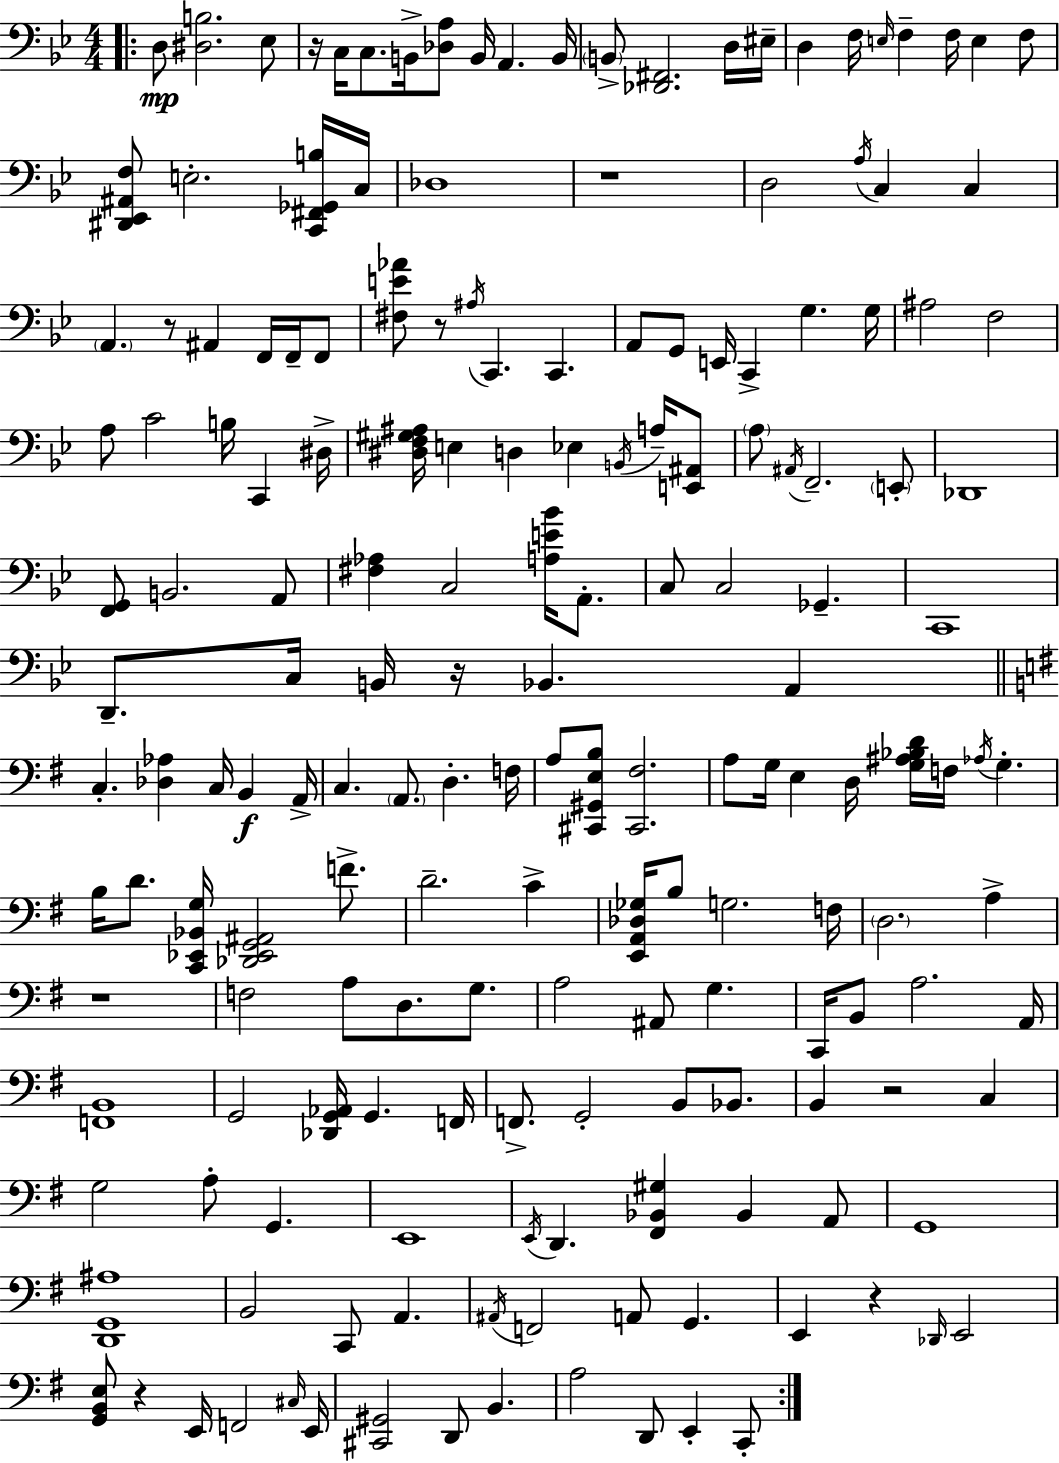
D3/e [D#3,B3]/h. Eb3/e R/s C3/s C3/e. B2/s [Db3,A3]/e B2/s A2/q. B2/s B2/e [Db2,F#2]/h. D3/s E#3/s D3/q F3/s {E3/s} F3/q F3/s E3/q F3/e [D#2,Eb2,A#2,F3]/e E3/h. [C2,F#2,Gb2,B3]/s C3/s Db3/w R/w D3/h {A3/s} C3/q C3/q A2/q. R/e A#2/q F2/s F2/s F2/e [F#3,E4,Ab4]/e R/e {A#3/s} C2/q. C2/q. A2/e G2/e E2/s C2/q G3/q. G3/s A#3/h F3/h A3/e C4/h B3/s C2/q D#3/s [D#3,F3,G#3,A#3]/s E3/q D3/q Eb3/q {B2/s} A3/s [E2,A#2]/e A3/e {A#2/s} F2/h. E2/e Db2/w [F2,G2]/e B2/h. A2/e [F#3,Ab3]/q C3/h [A3,E4,Bb4]/s A2/e. C3/e C3/h Gb2/q. C2/w D2/e. C3/s B2/s R/s Bb2/q. A2/q C3/q. [Db3,Ab3]/q C3/s B2/q A2/s C3/q. A2/e. D3/q. F3/s A3/e [C#2,G#2,E3,B3]/e [C#2,F#3]/h. A3/e G3/s E3/q D3/s [G3,A#3,Bb3,D4]/s F3/s {Ab3/s} G3/q. B3/s D4/e. [C2,Eb2,Bb2,G3]/s [Db2,Eb2,G2,A#2]/h F4/e. D4/h. C4/q [E2,A2,Db3,Gb3]/s B3/e G3/h. F3/s D3/h. A3/q R/w F3/h A3/e D3/e. G3/e. A3/h A#2/e G3/q. C2/s B2/e A3/h. A2/s [F2,B2]/w G2/h [Db2,G2,Ab2]/s G2/q. F2/s F2/e. G2/h B2/e Bb2/e. B2/q R/h C3/q G3/h A3/e G2/q. E2/w {E2/s} D2/q. [F#2,Bb2,G#3]/q Bb2/q A2/e G2/w [D2,G2,A#3]/w B2/h C2/e A2/q. {A#2/s} F2/h A2/e G2/q. E2/q R/q {Db2/s} E2/h [G2,B2,E3]/e R/q E2/s F2/h {C#3/s} E2/s [C#2,G#2]/h D2/e B2/q. A3/h D2/e E2/q C2/e